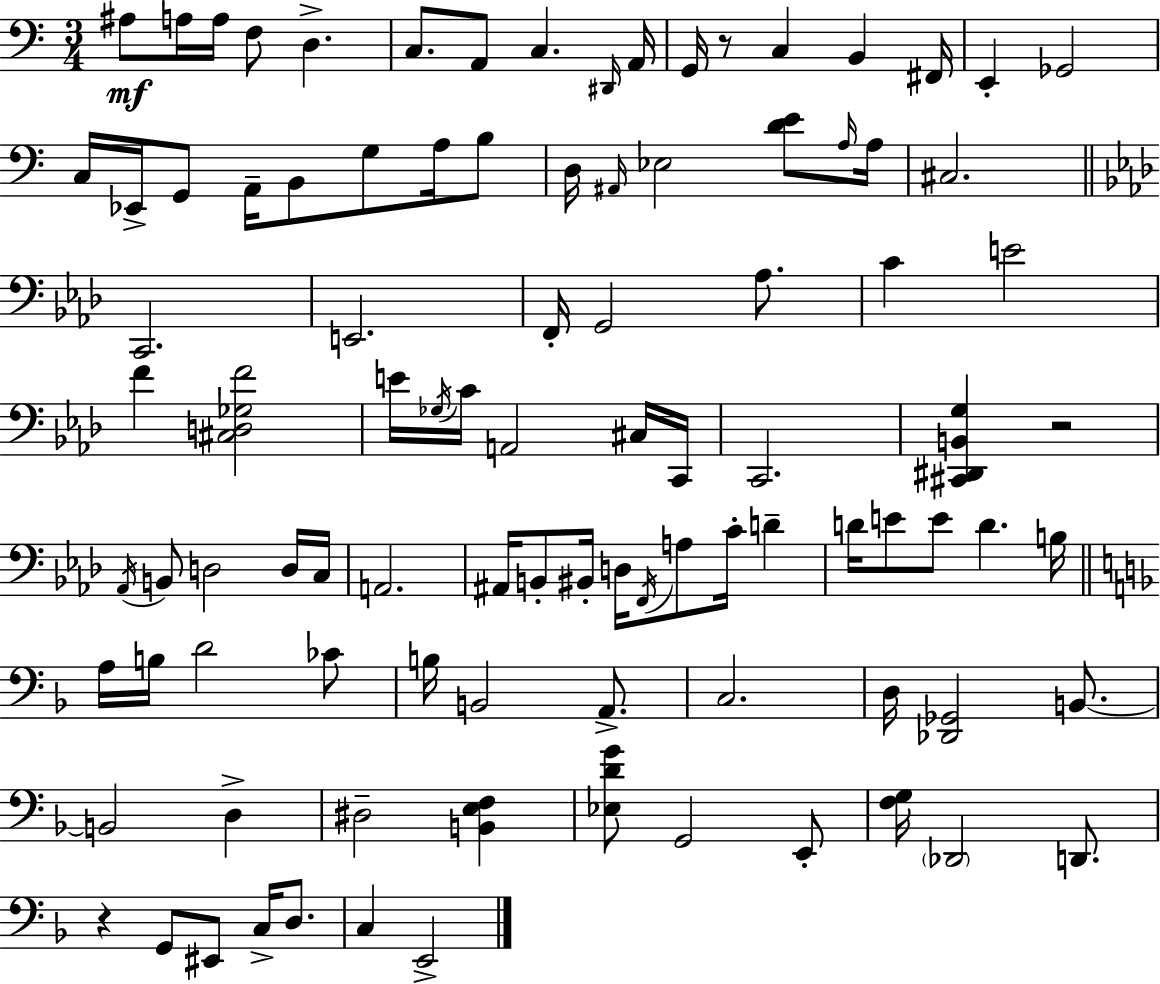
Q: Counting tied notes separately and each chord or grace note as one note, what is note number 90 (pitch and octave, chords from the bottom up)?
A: E#2